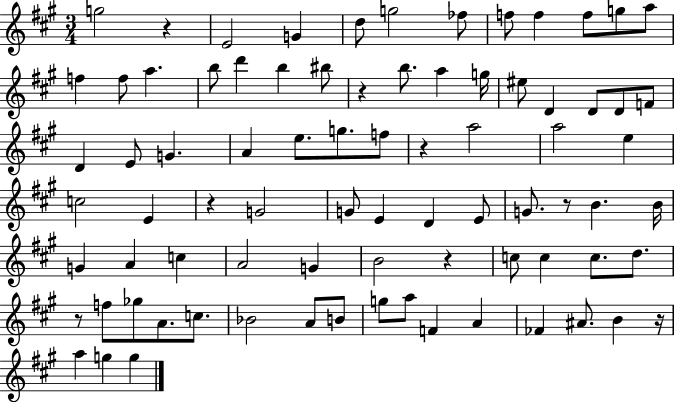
G5/h R/q E4/h G4/q D5/e G5/h Fb5/e F5/e F5/q F5/e G5/e A5/e F5/q F5/e A5/q. B5/e D6/q B5/q B#5/e R/q B5/e. A5/q G5/s E#5/e D4/q D4/e D4/e F4/e D4/q E4/e G4/q. A4/q E5/e. G5/e. F5/e R/q A5/h A5/h E5/q C5/h E4/q R/q G4/h G4/e E4/q D4/q E4/e G4/e. R/e B4/q. B4/s G4/q A4/q C5/q A4/h G4/q B4/h R/q C5/e C5/q C5/e. D5/e. R/e F5/e Gb5/e A4/e. C5/e. Bb4/h A4/e B4/e G5/e A5/e F4/q A4/q Fb4/q A#4/e. B4/q R/s A5/q G5/q G5/q